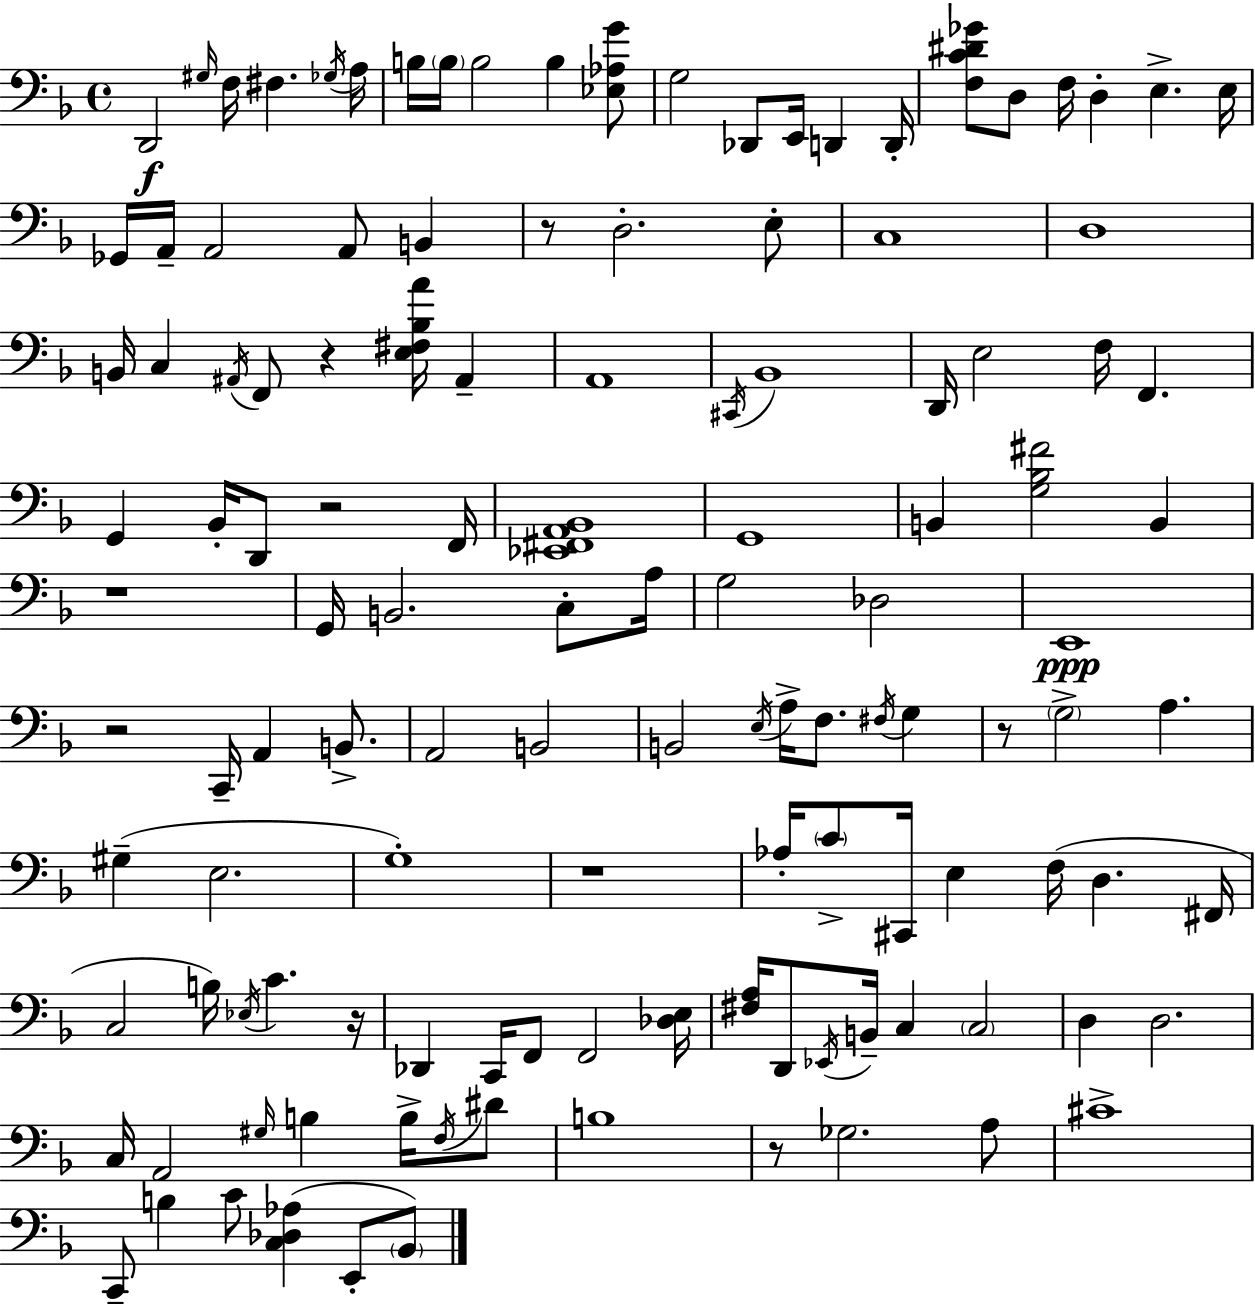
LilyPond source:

{
  \clef bass
  \time 4/4
  \defaultTimeSignature
  \key d \minor
  d,2\f \grace { gis16 } f16 fis4. \acciaccatura { ges16 } a16 | b16 \parenthesize b16 b2 b4 <ees aes g'>8 | g2 des,8 e,16 d,4 d,16-. | <f c' dis' ges'>8 d8 f16 d4-. e4.-> e16 | \break ges,16 a,16-- a,2 a,8 b,4 | r8 d2.-. e8-. | c1 | d1 | \break b,16 c4 \acciaccatura { ais,16 } f,8 r4 <e fis bes a'>16 ais,4-- | a,1 | \acciaccatura { cis,16 } bes,1 | d,16 e2 f16 f,4. | \break g,4 bes,16-. d,8 r2 f,16 | <ees, fis, a, bes,>1 | g,1 | b,4 <g bes fis'>2 b,4 | \break r1 | g,16 b,2. c8-. a16 | g2 des2 | e,1\ppp | \break r2 c,16-- a,4 b,8.-> | a,2 b,2 | b,2 \acciaccatura { e16 } a16-> f8. \acciaccatura { fis16 } g4 | r8 \parenthesize g2-> a4. | \break gis4--( e2. | g1-.) | r1 | aes16-. \parenthesize c'8-> cis,16 e4 f16( d4. fis,16 | \break c2 b16) \acciaccatura { ees16 } c'4. r16 | des,4 c,16 f,8 f,2 <des e>16 | <fis a>16 d,8 \acciaccatura { ees,16 } b,16-- c4 \parenthesize c2 | d4 d2. | \break c16 a,2 \grace { gis16 } b4 b16-> \acciaccatura { f16 } dis'8 | b1 | r8 ges2. a8 | cis'1-> | \break c,8-- b4 c'8 <c des aes>4( e,8-. \parenthesize bes,8) | \bar "|."
}